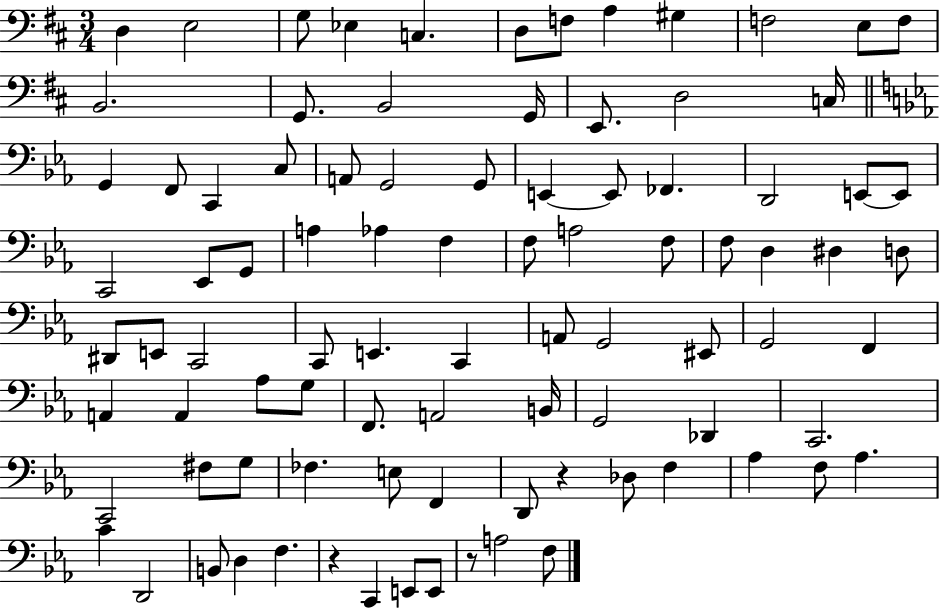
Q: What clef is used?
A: bass